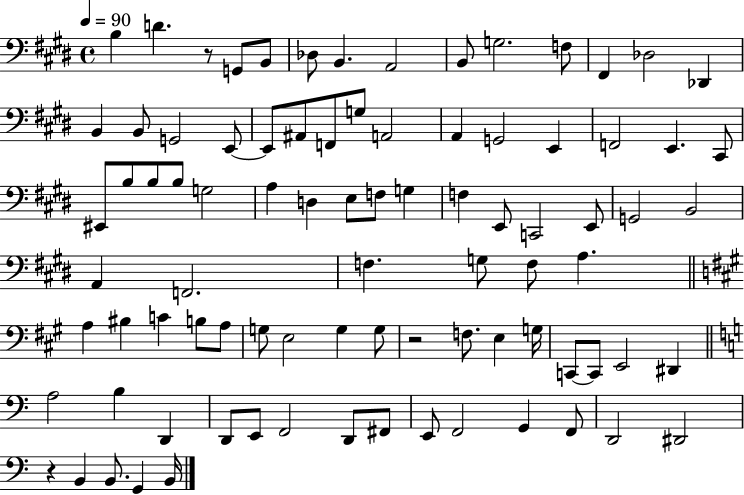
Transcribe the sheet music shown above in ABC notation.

X:1
T:
M:C
L:1/8
Q:1/4=90
K:E clef=bass
B,2 =D3 z =G,, B,, | _D, B,,3 A,,4 | B,, =G,6 =F, | F,,2 _D,4 _D,,2 |
B,,2 B,, =G,,4 E,,- | E,, ^A,, =F,, =G, =A,,4 | A,,2 =G,,4 E,,2 | =F,,4 E,,3 C,, |
^E,, B, B, B, =G,4 | A,2 =D,2 E, =F, =G,2 | =F,2 E,, =C,,4 E,, | =G,,4 B,,4 |
A,,2 =F,,6 | =F,3 =G, =F, A,3 ||
K:A clef=bass
A,2 ^B,2 =C2 =B, A, | =G, E,4 =G,2 =G, | z4 =F,3/2 E,2 =G,/2 | =C,,- =C,, E,,4 ^D,,2 ||
K:C clef=bass
A,4 B,2 D,,2 | D,, E,, F,,4 D,, ^F,, | E,, F,,4 G,,2 F,, | D,,4 ^D,,4 |
z2 B,,2 B,,3/2 G,,2 B,,/2 |]